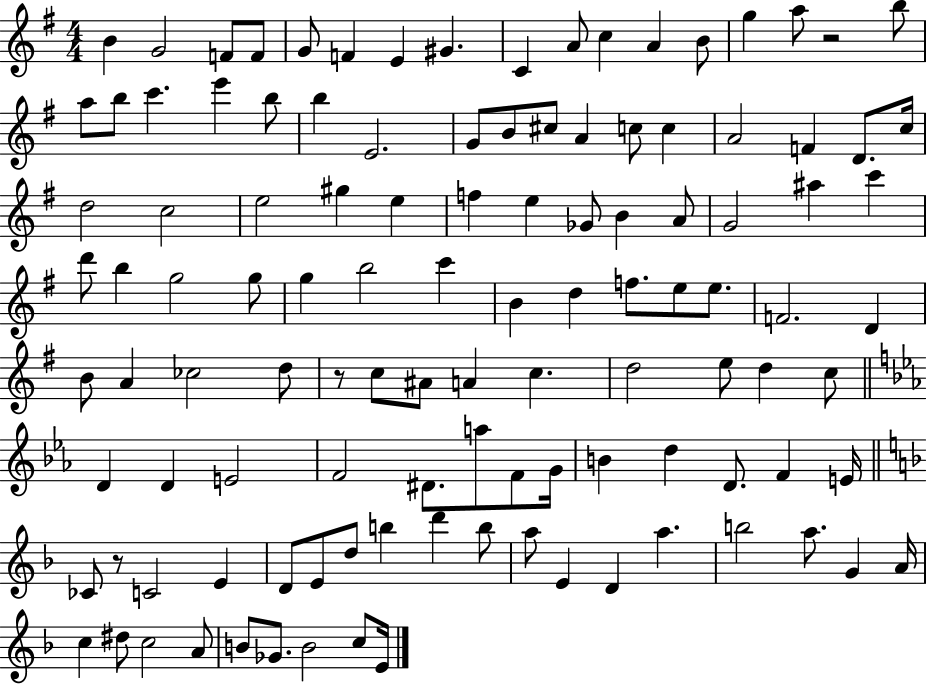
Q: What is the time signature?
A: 4/4